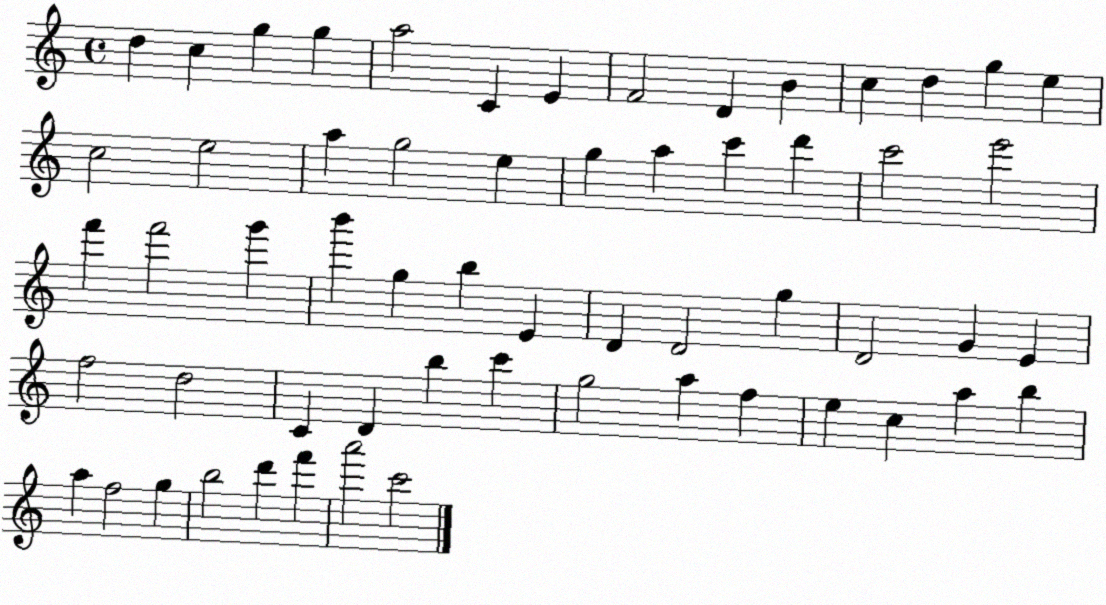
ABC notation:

X:1
T:
M:C
L:1/8
K:C
d2 c2 g2 g2 | a4 C2 E2 | F4 D2 B2 | c2 d2 g2 e2 |
c4 e4 | a2 g4 e2 | g2 a2 c'2 d'2 | c'4 e'4 |
f'2 f'4 g'2 | b'2 g2 b2 E2 | D2 D4 g2 | D4 G2 E2 |
f4 d4 | C2 D2 b2 c'2 | g4 a2 f2 | e2 c2 a2 b2 |
a2 f4 g2 | b4 d'2 f'2 | a'4 c'4 |]